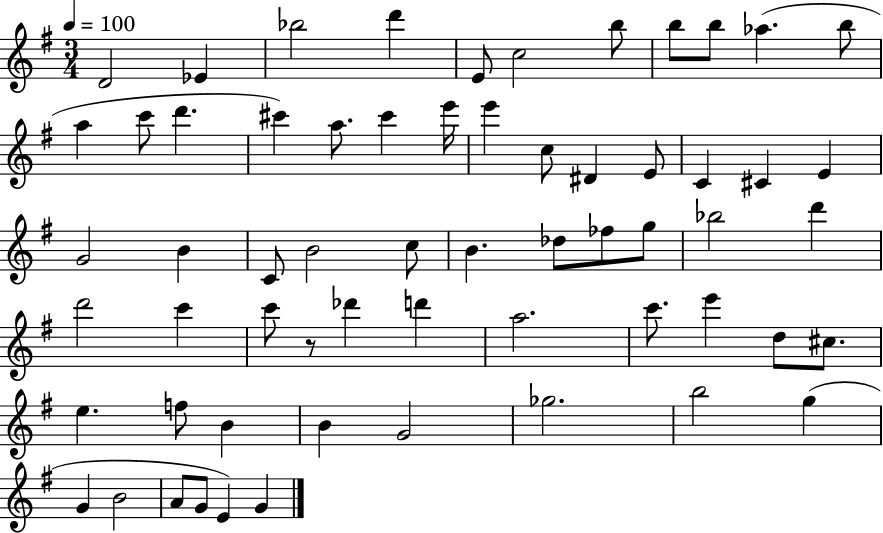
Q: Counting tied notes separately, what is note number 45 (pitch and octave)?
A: D5